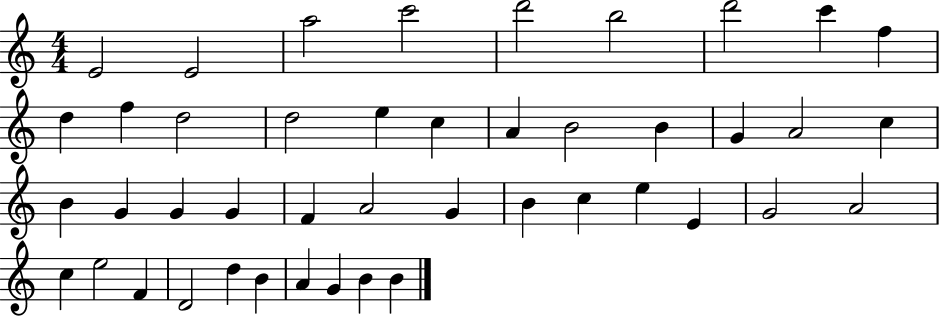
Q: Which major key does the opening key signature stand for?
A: C major